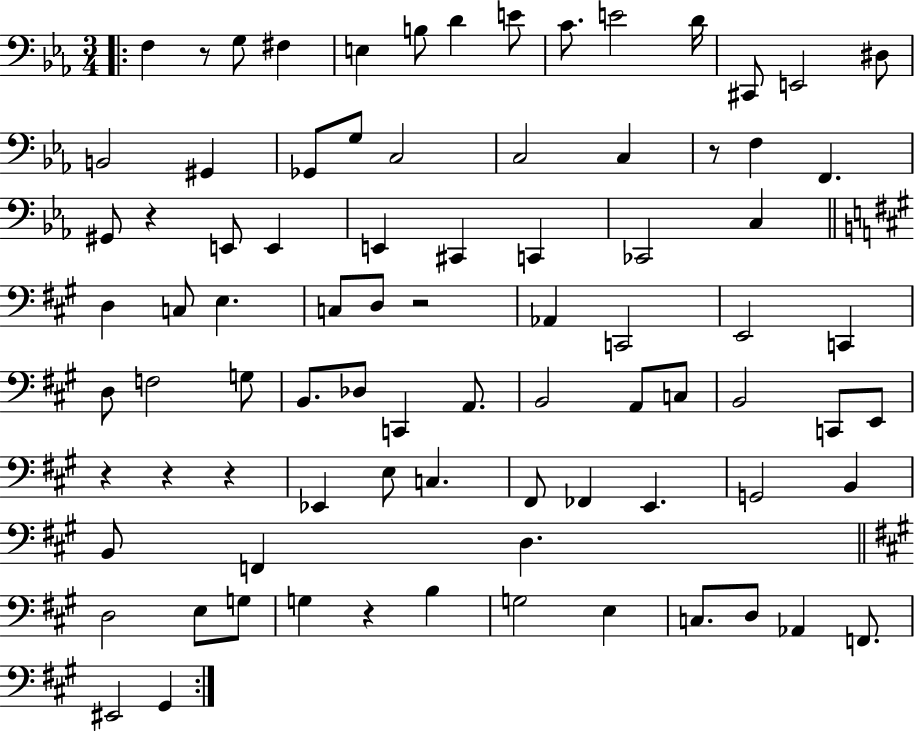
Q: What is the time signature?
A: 3/4